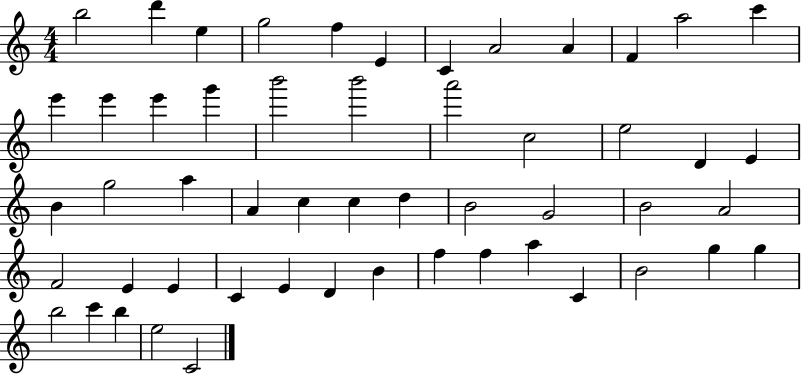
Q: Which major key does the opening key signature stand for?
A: C major